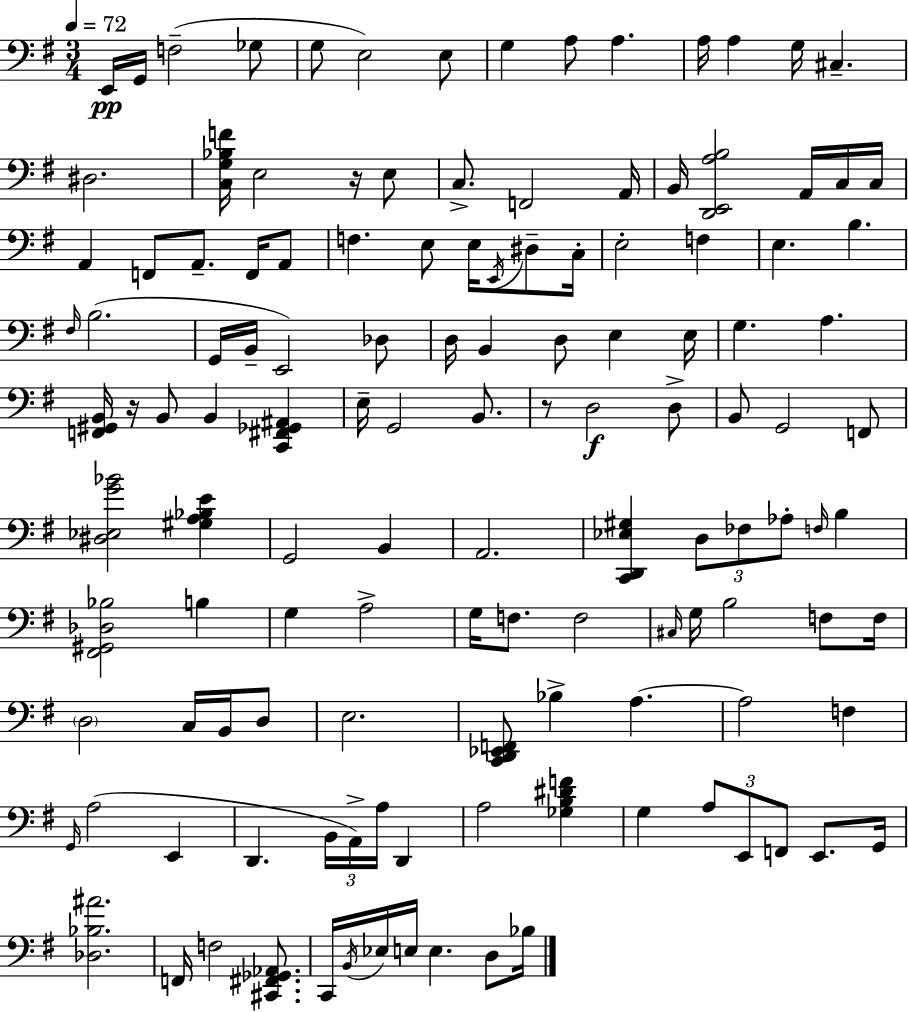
E2/s G2/s F3/h Gb3/e G3/e E3/h E3/e G3/q A3/e A3/q. A3/s A3/q G3/s C#3/q. D#3/h. [C3,G3,Bb3,F4]/s E3/h R/s E3/e C3/e. F2/h A2/s B2/s [D2,E2,A3,B3]/h A2/s C3/s C3/s A2/q F2/e A2/e. F2/s A2/e F3/q. E3/e E3/s {E2/s} D#3/e C3/s E3/h F3/q E3/q. B3/q. {F#3/s} B3/h. G2/s B2/s E2/h Db3/e D3/s B2/q D3/e E3/q E3/s G3/q. A3/q. [F2,G#2,B2]/s R/s B2/e B2/q [C2,F#2,Gb2,A#2]/q E3/s G2/h B2/e. R/e D3/h D3/e B2/e G2/h F2/e [D#3,Eb3,G4,Bb4]/h [G#3,A3,Bb3,E4]/q G2/h B2/q A2/h. [C2,D2,Eb3,G#3]/q 3(D3/e Fb3/e Ab3/e) {F3/s} B3/q [F#2,G#2,Db3,Bb3]/h B3/q G3/q A3/h G3/s F3/e. F3/h {C#3/s} G3/s B3/h F3/e F3/s D3/h C3/s B2/s D3/e E3/h. [C2,D2,Eb2,F2]/e Bb3/q A3/q. A3/h F3/q {G2/s} A3/h E2/q D2/q. 3(B2/s A2/s A3/s) D2/q A3/h [Gb3,B3,D#4,F4]/q G3/q 3(A3/e E2/e F2/e) E2/e. G2/s [Db3,Bb3,A#4]/h. F2/s F3/h [C#2,F#2,Gb2,Ab2]/e. C2/s {B2/s} Eb3/s E3/s E3/q. D3/e Bb3/s